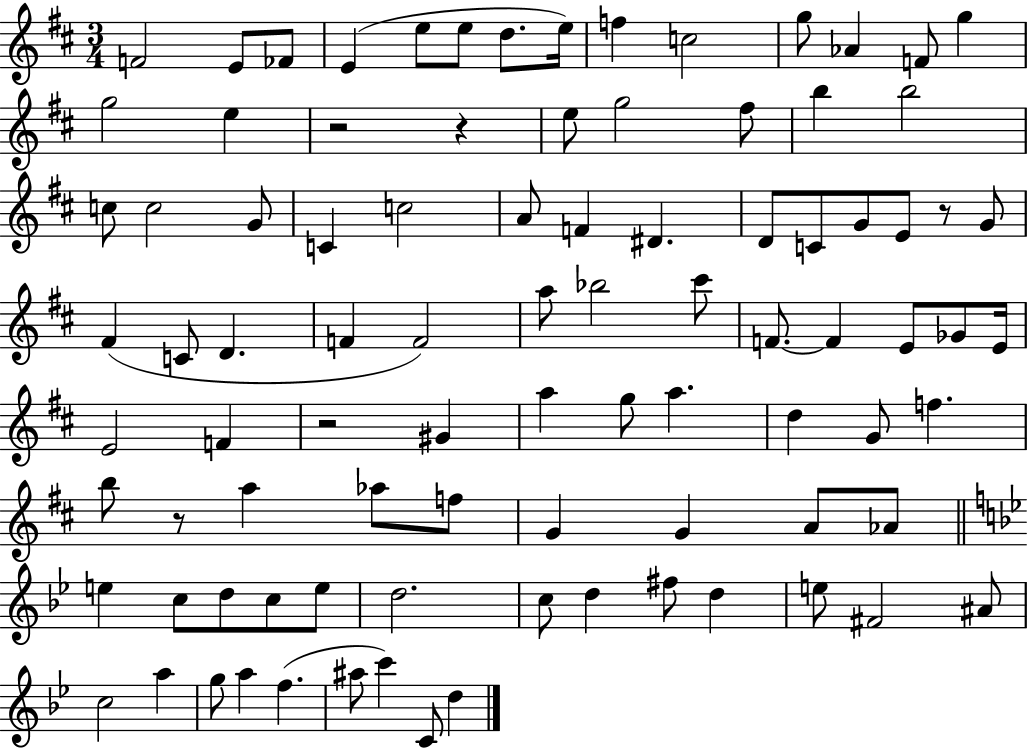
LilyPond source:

{
  \clef treble
  \numericTimeSignature
  \time 3/4
  \key d \major
  f'2 e'8 fes'8 | e'4( e''8 e''8 d''8. e''16) | f''4 c''2 | g''8 aes'4 f'8 g''4 | \break g''2 e''4 | r2 r4 | e''8 g''2 fis''8 | b''4 b''2 | \break c''8 c''2 g'8 | c'4 c''2 | a'8 f'4 dis'4. | d'8 c'8 g'8 e'8 r8 g'8 | \break fis'4( c'8 d'4. | f'4 f'2) | a''8 bes''2 cis'''8 | f'8.~ f'4 e'8 ges'8 e'16 | \break e'2 f'4 | r2 gis'4 | a''4 g''8 a''4. | d''4 g'8 f''4. | \break b''8 r8 a''4 aes''8 f''8 | g'4 g'4 a'8 aes'8 | \bar "||" \break \key bes \major e''4 c''8 d''8 c''8 e''8 | d''2. | c''8 d''4 fis''8 d''4 | e''8 fis'2 ais'8 | \break c''2 a''4 | g''8 a''4 f''4.( | ais''8 c'''4) c'8 d''4 | \bar "|."
}